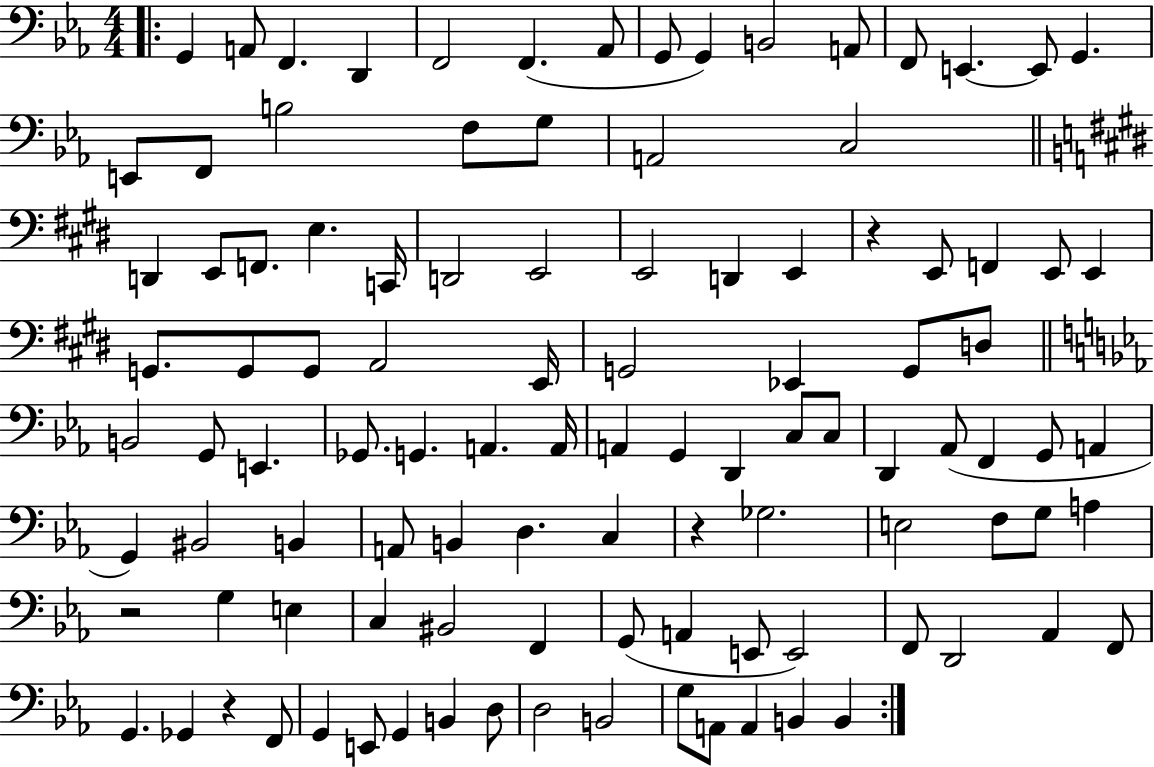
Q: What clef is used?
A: bass